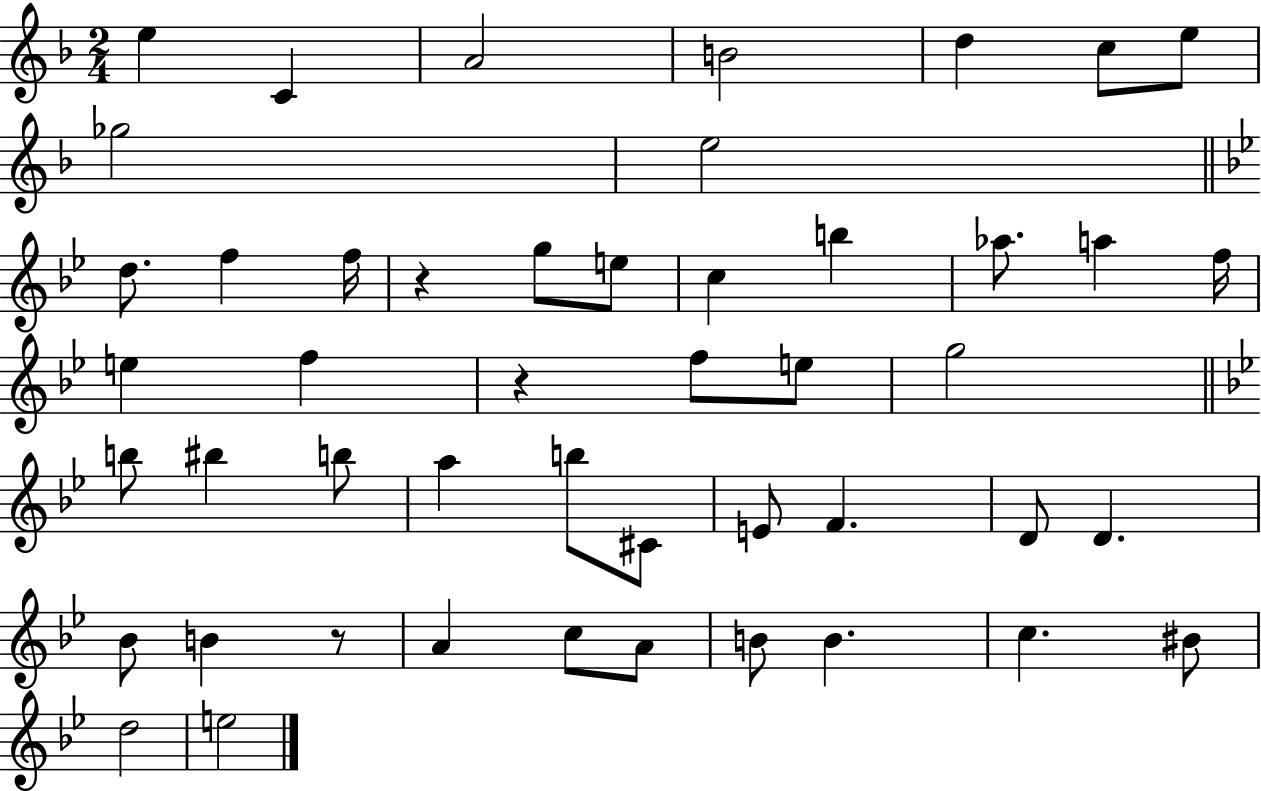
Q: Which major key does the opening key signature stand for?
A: F major